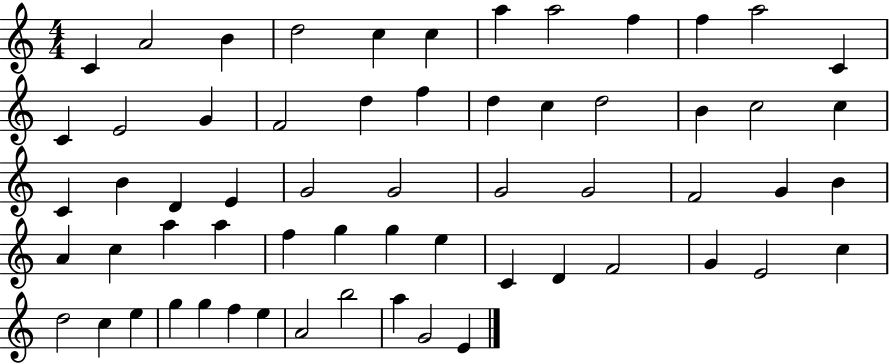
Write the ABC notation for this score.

X:1
T:
M:4/4
L:1/8
K:C
C2 A4 B2 | d4 c2 c2 | a2 a4 f2 | f2 a4 C2 |
C2 E4 G2 | F4 d2 f2 | d2 c2 d4 | B2 c4 c2 |
C2 B2 D2 E2 | G4 G4 | G4 G4 | F4 G2 B2 |
A2 c2 a2 a2 | f2 g2 g2 e2 | C2 D2 F4 | G2 E4 c2 |
d4 c2 e2 | g2 g2 f2 e2 | A4 b4 | a2 G4 E2 |]